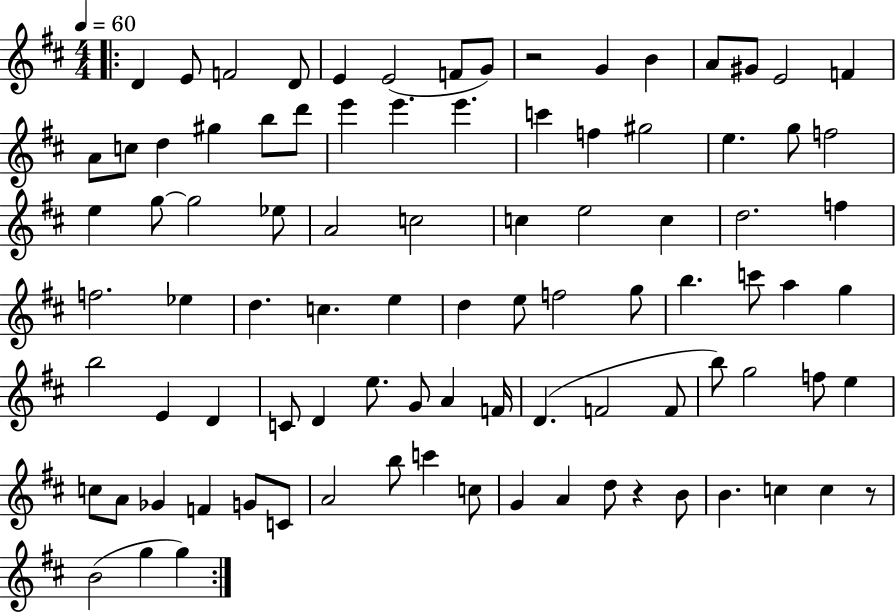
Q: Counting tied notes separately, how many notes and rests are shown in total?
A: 92